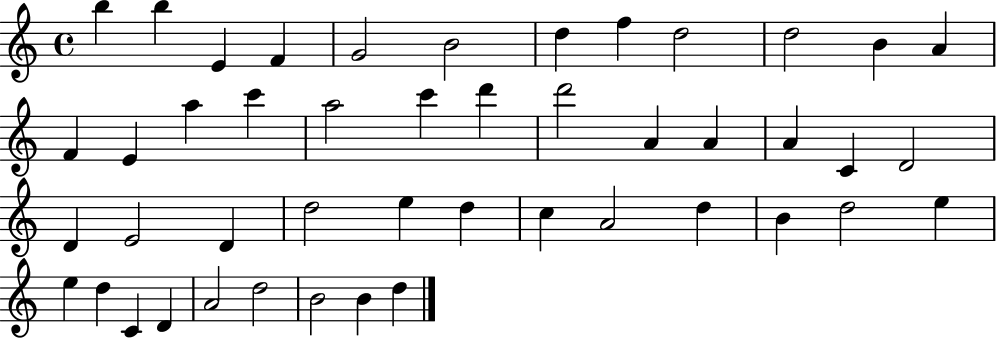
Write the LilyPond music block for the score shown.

{
  \clef treble
  \time 4/4
  \defaultTimeSignature
  \key c \major
  b''4 b''4 e'4 f'4 | g'2 b'2 | d''4 f''4 d''2 | d''2 b'4 a'4 | \break f'4 e'4 a''4 c'''4 | a''2 c'''4 d'''4 | d'''2 a'4 a'4 | a'4 c'4 d'2 | \break d'4 e'2 d'4 | d''2 e''4 d''4 | c''4 a'2 d''4 | b'4 d''2 e''4 | \break e''4 d''4 c'4 d'4 | a'2 d''2 | b'2 b'4 d''4 | \bar "|."
}